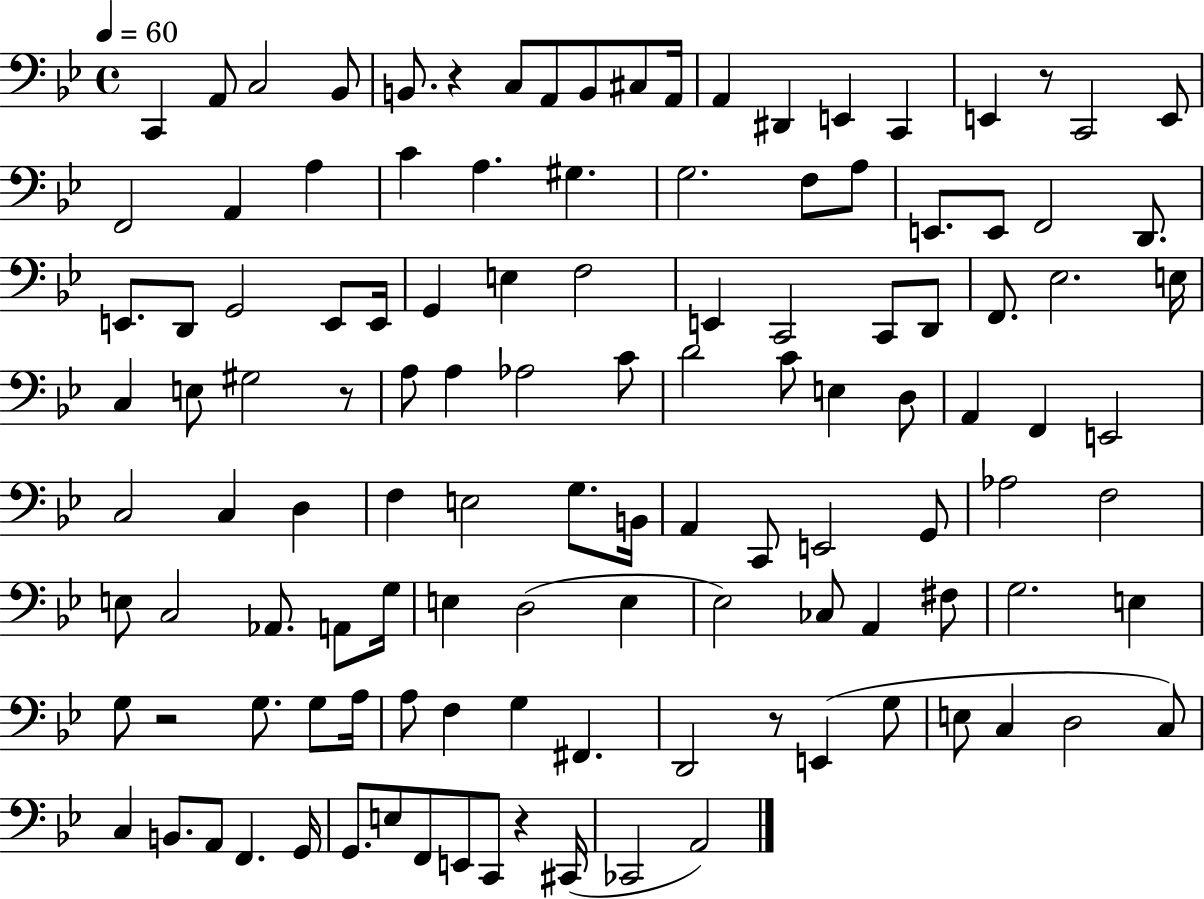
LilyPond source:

{
  \clef bass
  \time 4/4
  \defaultTimeSignature
  \key bes \major
  \tempo 4 = 60
  c,4 a,8 c2 bes,8 | b,8. r4 c8 a,8 b,8 cis8 a,16 | a,4 dis,4 e,4 c,4 | e,4 r8 c,2 e,8 | \break f,2 a,4 a4 | c'4 a4. gis4. | g2. f8 a8 | e,8. e,8 f,2 d,8. | \break e,8. d,8 g,2 e,8 e,16 | g,4 e4 f2 | e,4 c,2 c,8 d,8 | f,8. ees2. e16 | \break c4 e8 gis2 r8 | a8 a4 aes2 c'8 | d'2 c'8 e4 d8 | a,4 f,4 e,2 | \break c2 c4 d4 | f4 e2 g8. b,16 | a,4 c,8 e,2 g,8 | aes2 f2 | \break e8 c2 aes,8. a,8 g16 | e4 d2( e4 | ees2) ces8 a,4 fis8 | g2. e4 | \break g8 r2 g8. g8 a16 | a8 f4 g4 fis,4. | d,2 r8 e,4( g8 | e8 c4 d2 c8) | \break c4 b,8. a,8 f,4. g,16 | g,8. e8 f,8 e,8 c,8 r4 cis,16( | ces,2 a,2) | \bar "|."
}